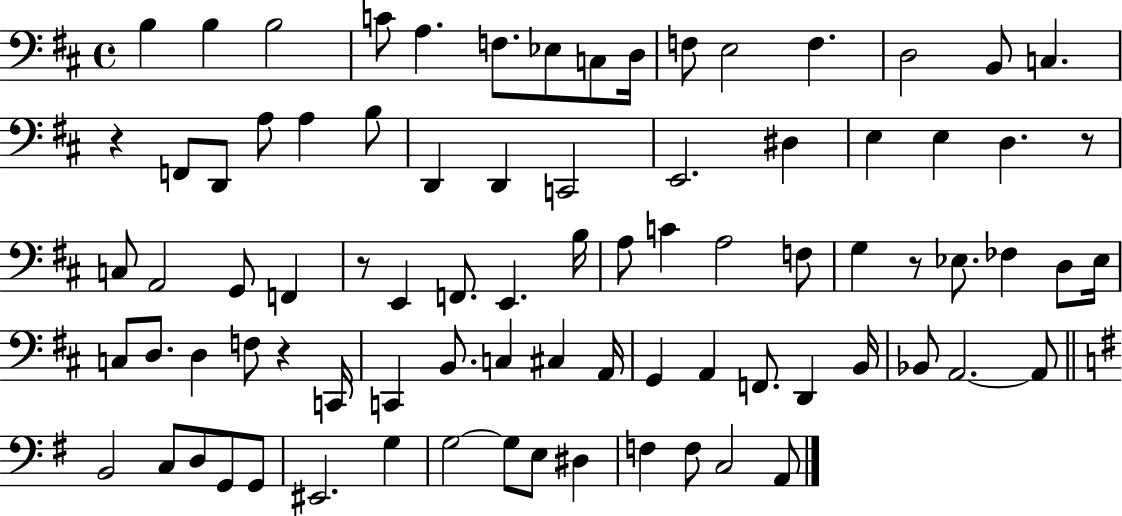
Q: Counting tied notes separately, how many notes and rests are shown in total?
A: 83